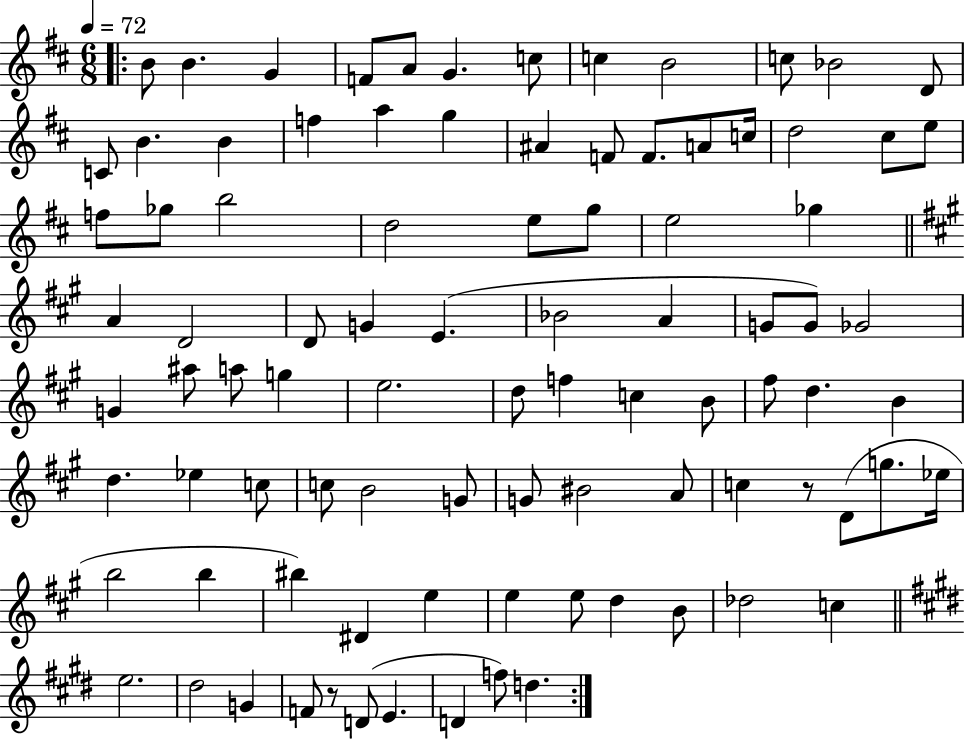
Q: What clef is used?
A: treble